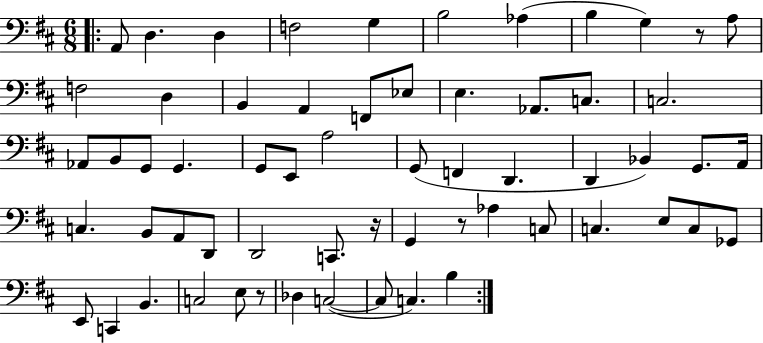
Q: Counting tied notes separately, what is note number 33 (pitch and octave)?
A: G2